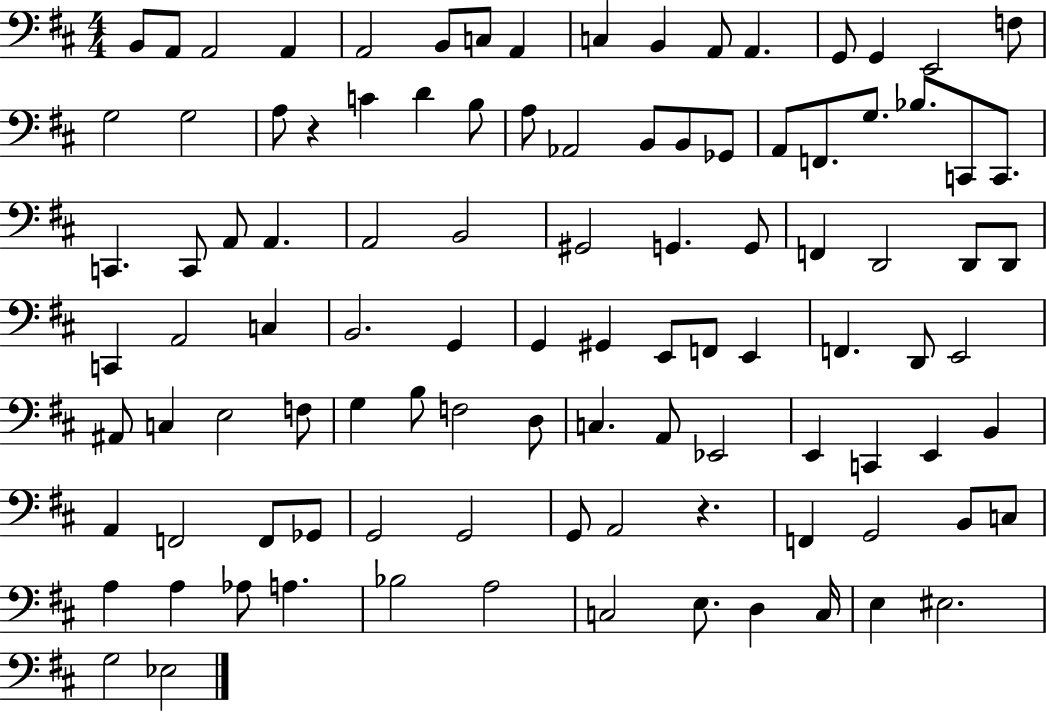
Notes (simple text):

B2/e A2/e A2/h A2/q A2/h B2/e C3/e A2/q C3/q B2/q A2/e A2/q. G2/e G2/q E2/h F3/e G3/h G3/h A3/e R/q C4/q D4/q B3/e A3/e Ab2/h B2/e B2/e Gb2/e A2/e F2/e. G3/e. Bb3/e. C2/e C2/e. C2/q. C2/e A2/e A2/q. A2/h B2/h G#2/h G2/q. G2/e F2/q D2/h D2/e D2/e C2/q A2/h C3/q B2/h. G2/q G2/q G#2/q E2/e F2/e E2/q F2/q. D2/e E2/h A#2/e C3/q E3/h F3/e G3/q B3/e F3/h D3/e C3/q. A2/e Eb2/h E2/q C2/q E2/q B2/q A2/q F2/h F2/e Gb2/e G2/h G2/h G2/e A2/h R/q. F2/q G2/h B2/e C3/e A3/q A3/q Ab3/e A3/q. Bb3/h A3/h C3/h E3/e. D3/q C3/s E3/q E#3/h. G3/h Eb3/h